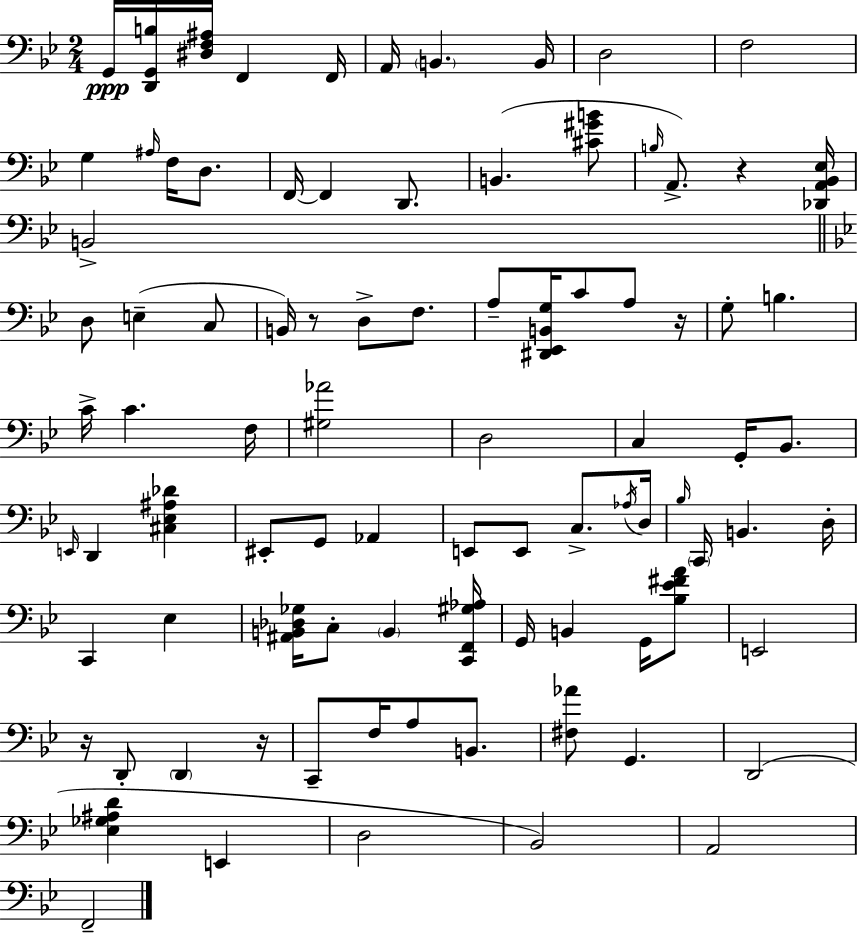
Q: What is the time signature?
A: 2/4